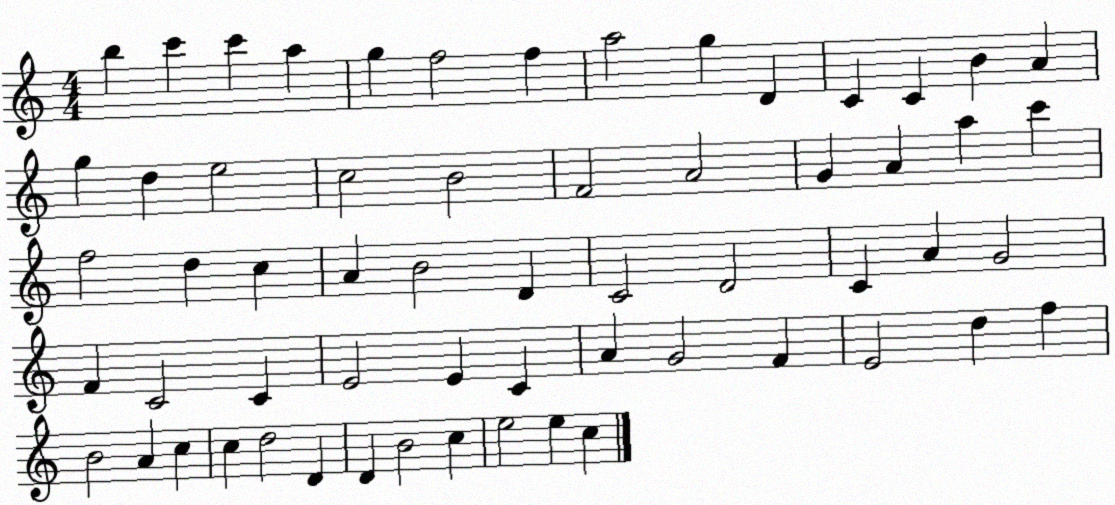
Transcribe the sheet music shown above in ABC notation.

X:1
T:
M:4/4
L:1/8
K:C
b2 c'2 c'2 a2 | g2 f4 f2 | a4 g2 D2 | C2 C2 B2 A2 |
g2 d2 e4 | c4 B4 | F4 A4 | G2 A2 a2 c'2 |
f4 d2 c2 | A2 B4 D2 | C4 D4 | C2 A2 G4 |
F2 C4 C2 | E4 E2 C2 | A2 G4 F2 | E4 d2 f2 |
B4 A2 c2 | c2 d4 D2 | D2 B4 c2 | e4 e2 c2 |]